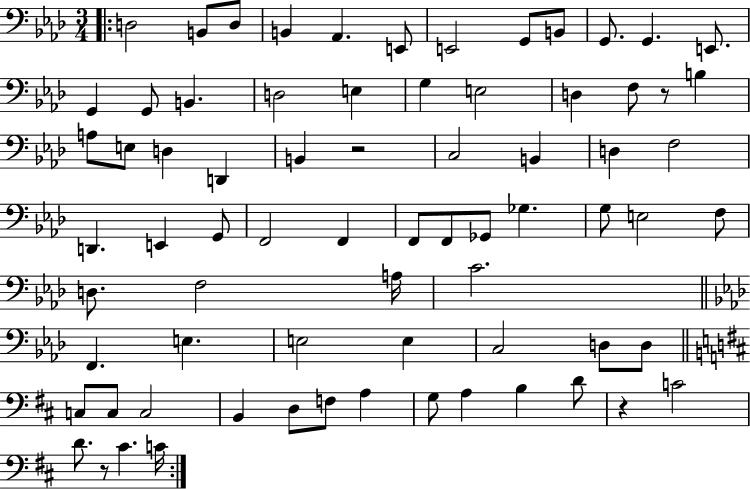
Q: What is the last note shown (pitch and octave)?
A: C4